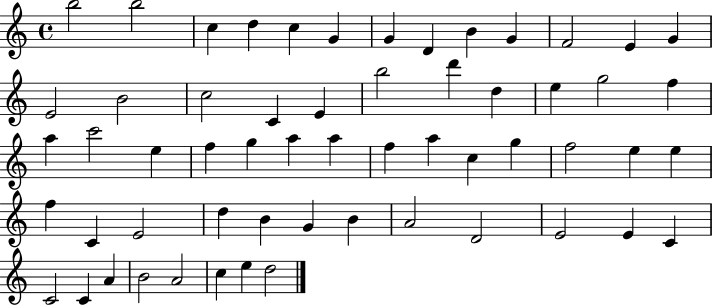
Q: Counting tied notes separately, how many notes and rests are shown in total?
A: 58